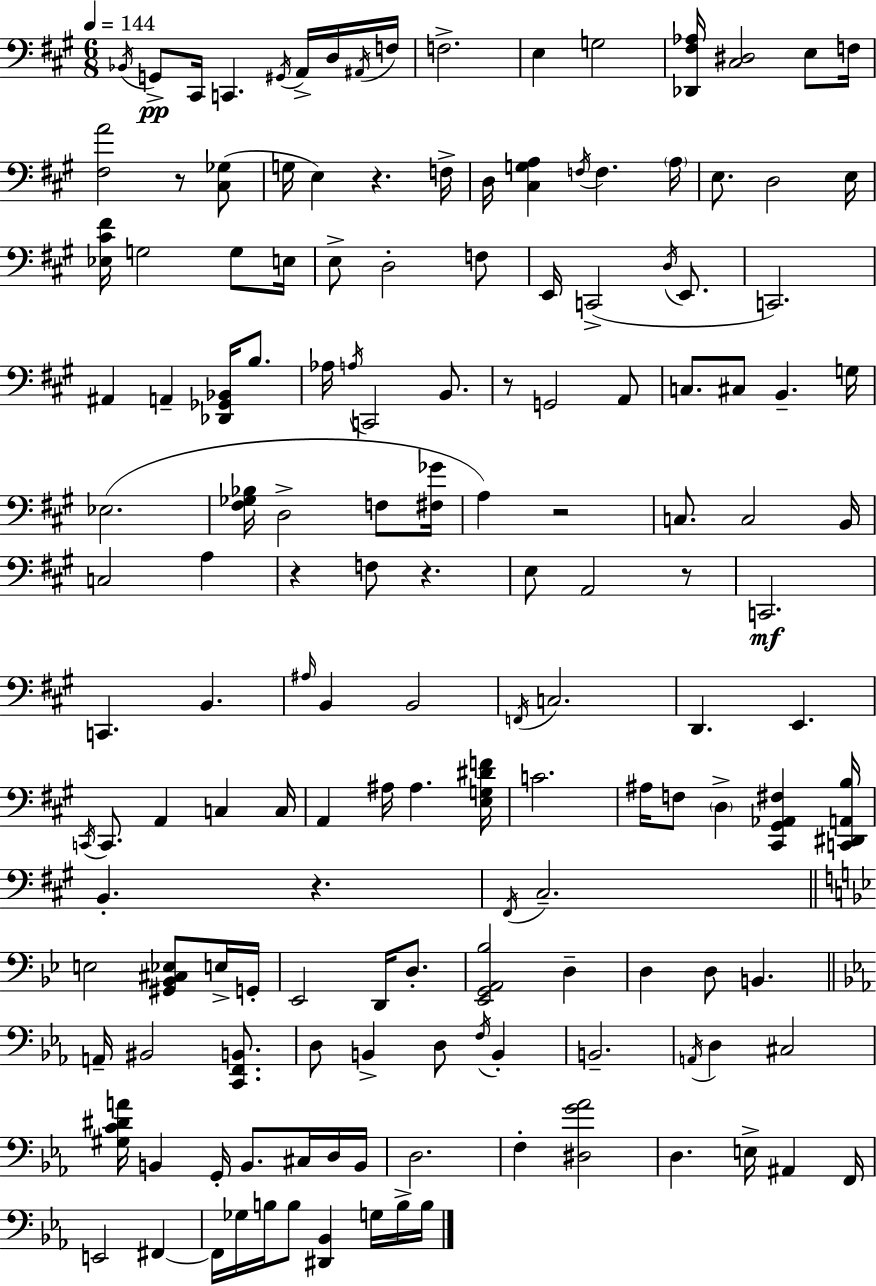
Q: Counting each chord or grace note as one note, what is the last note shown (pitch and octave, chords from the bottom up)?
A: B3